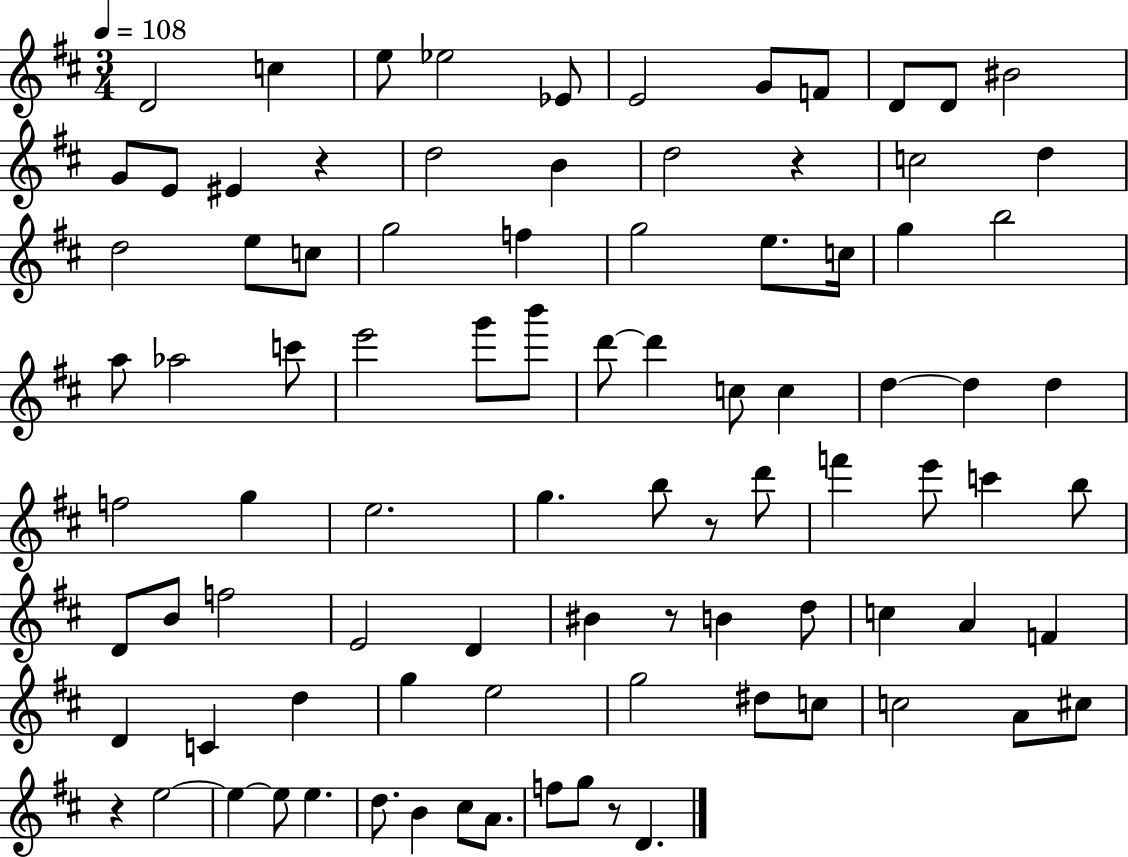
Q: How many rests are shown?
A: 6